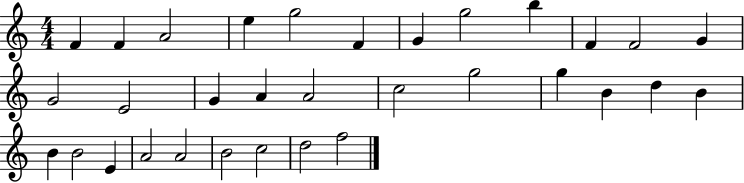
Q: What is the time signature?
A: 4/4